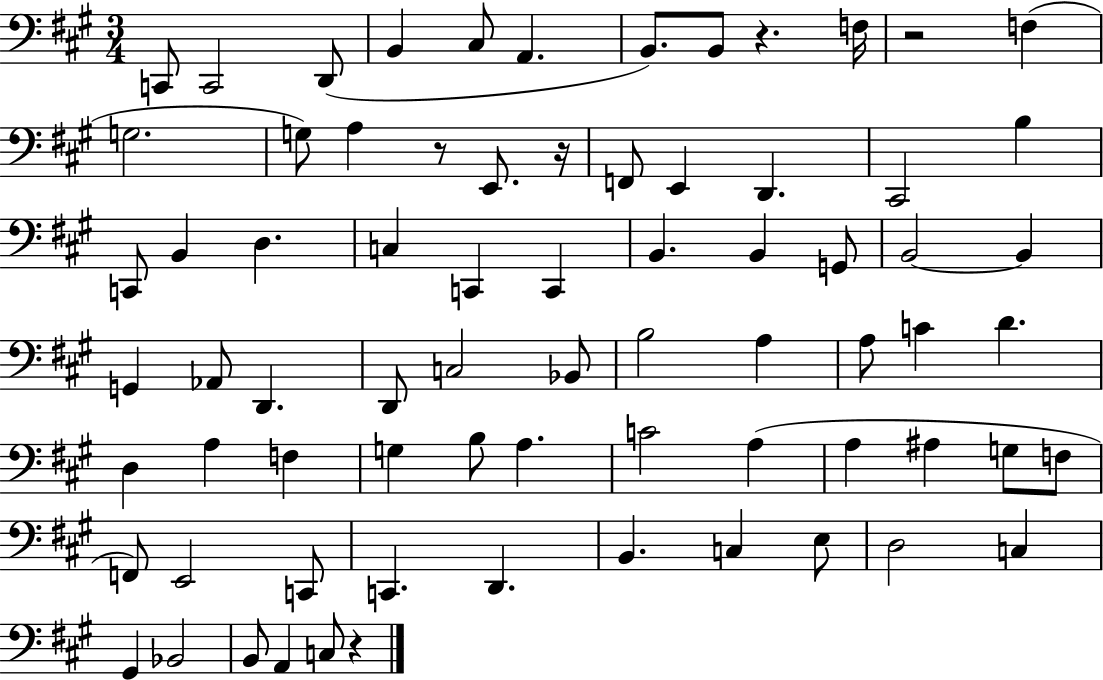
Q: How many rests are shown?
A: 5